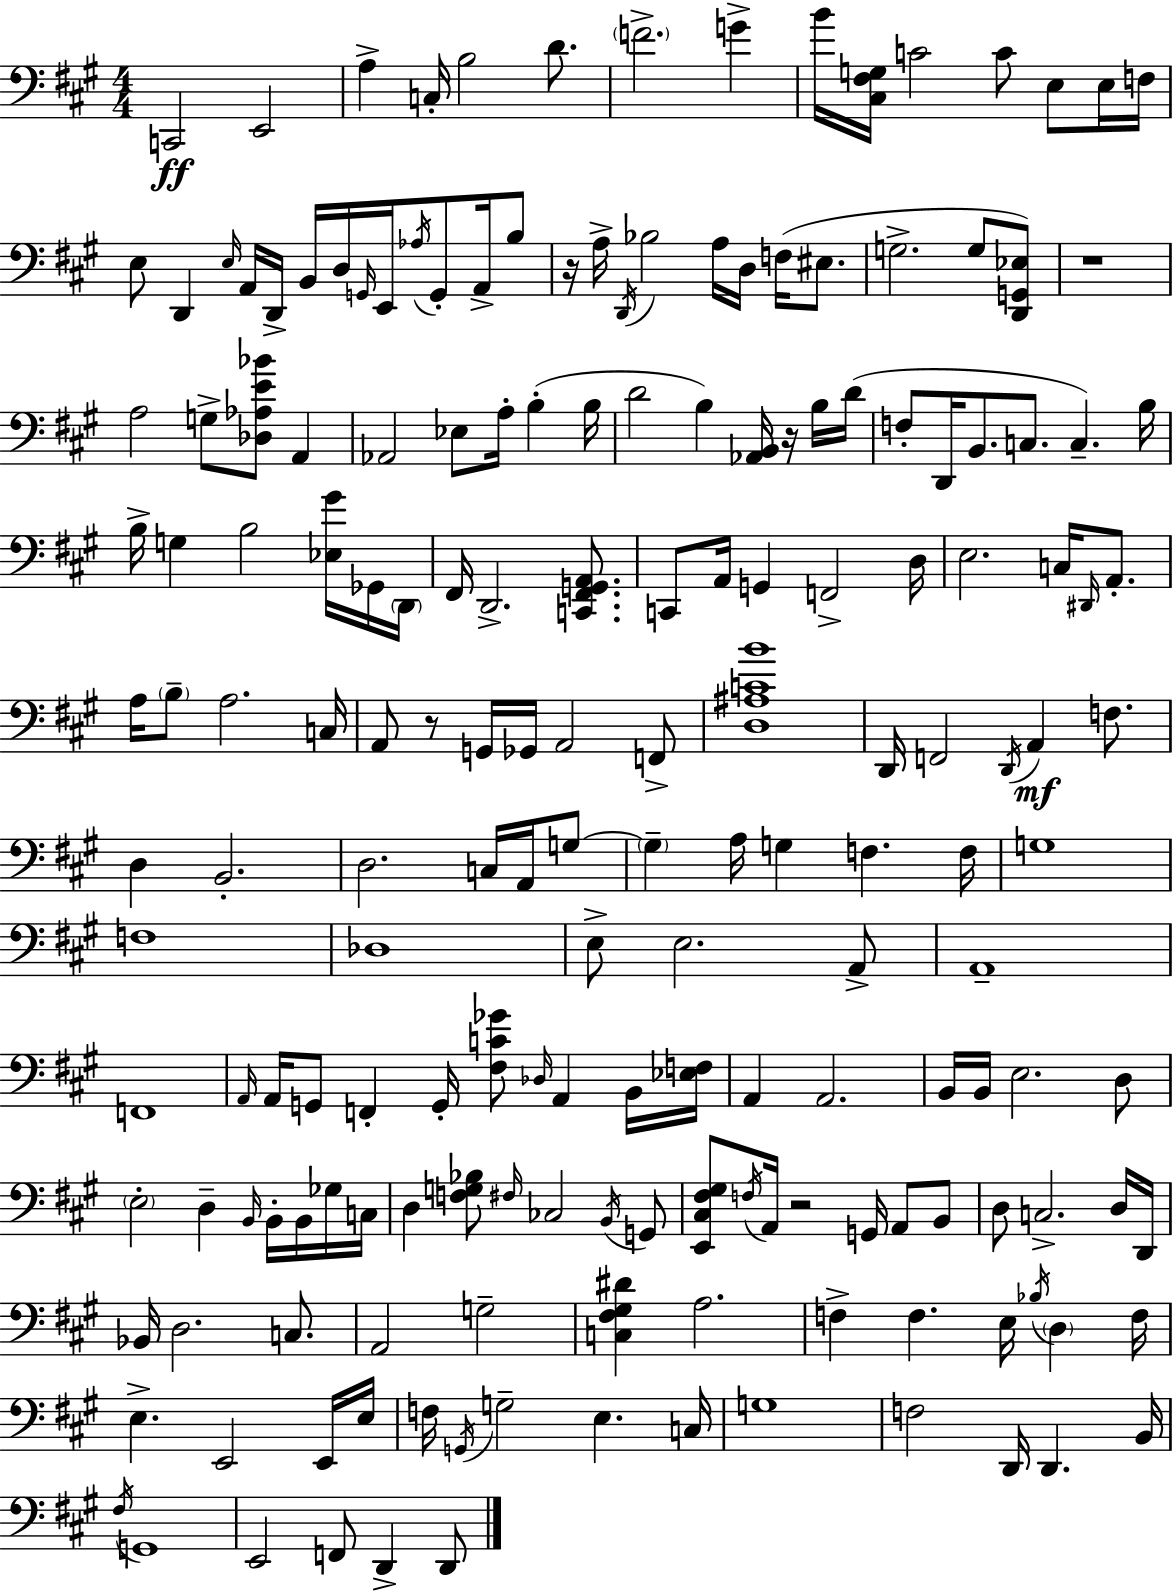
{
  \clef bass
  \numericTimeSignature
  \time 4/4
  \key a \major
  c,2\ff e,2 | a4-> c16-. b2 d'8. | \parenthesize f'2.-> g'4-> | b'16 <cis fis g>16 c'2 c'8 e8 e16 f16 | \break e8 d,4 \grace { e16 } a,16 d,16-> b,16 d16 \grace { g,16 } e,16 \acciaccatura { aes16 } g,8-. a,16-> b8 | r16 a16-> \acciaccatura { d,16 } bes2 a16 d16 f16( eis8. | g2.-> g8 <d, g, ees>8) | r1 | \break a2 g8-> <des aes e' bes'>8 a,4 | aes,2 ees8 a16-. b4-.( b16 | d'2 b4) <aes, b,>16 r16 b16 d'16( | f8-. d,16 b,8. c8. c4.--) b16 | \break b16-> g4 b2 <ees gis'>16 ges,16 \parenthesize d,16 | fis,16 d,2.-> <c, fis, g, a,>8. | c,8 a,16 g,4 f,2-> d16 | e2. c16 \grace { dis,16 } a,8.-. | \break a16 \parenthesize b8-- a2. c16 | a,8 r8 g,16 ges,16 a,2 f,8-> | <d ais c' b'>1 | d,16 f,2 \acciaccatura { d,16 } a,4\mf f8. | \break d4 b,2.-. | d2. c16 a,16 g8~ | \parenthesize g4-- a16 g4 f4. f16 | g1 | \break f1 | des1 | e8-> e2. a,8-> | a,1-- | \break f,1 | \grace { a,16 } a,16 g,8 f,4-. g,16-. <fis c' ges'>8 \grace { des16 } a,4 b,16 <ees f>16 | a,4 a,2. | b,16 b,16 e2. d8 | \break \parenthesize e2-. d4-- \grace { b,16 } b,16-. b,16 ges16 c16 | d4 <f g bes>8 \grace { fis16 } ces2 \acciaccatura { b,16 } g,8 | <e, cis fis gis>8 \acciaccatura { f16 } a,16 r2 g,16 a,8 b,8 | d8 c2.-> d16 d,16 | \break bes,16 d2. c8. | a,2 g2-- | <c fis gis dis'>4 a2. | f4-> f4. e16 \acciaccatura { bes16 } \parenthesize d4 f16 | \break e4.-> e,2 e,16 e16 | f16 \acciaccatura { g,16 } g2-- e4. c16 | g1 | f2 d,16 d,4. b,16 | \break \acciaccatura { fis16 } g,1 | e,2 f,8 d,4-> d,8 | \bar "|."
}